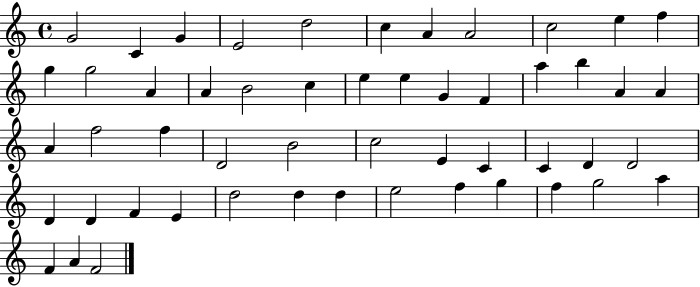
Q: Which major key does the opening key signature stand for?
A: C major